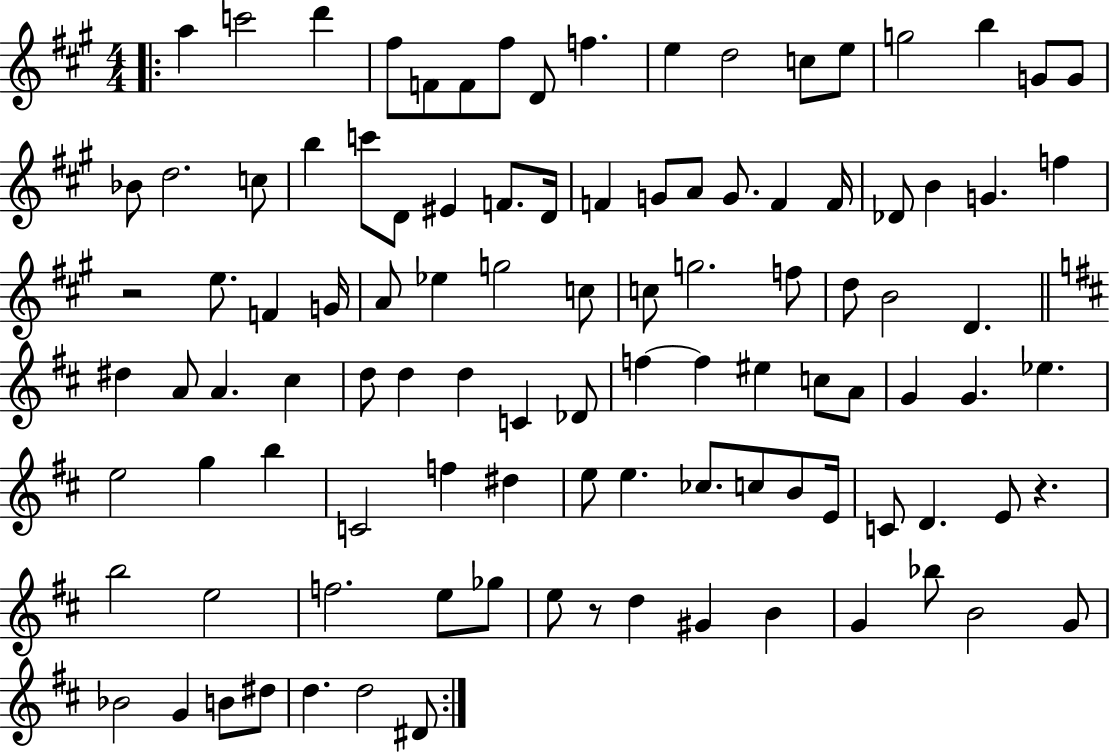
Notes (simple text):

A5/q C6/h D6/q F#5/e F4/e F4/e F#5/e D4/e F5/q. E5/q D5/h C5/e E5/e G5/h B5/q G4/e G4/e Bb4/e D5/h. C5/e B5/q C6/e D4/e E#4/q F4/e. D4/s F4/q G4/e A4/e G4/e. F4/q F4/s Db4/e B4/q G4/q. F5/q R/h E5/e. F4/q G4/s A4/e Eb5/q G5/h C5/e C5/e G5/h. F5/e D5/e B4/h D4/q. D#5/q A4/e A4/q. C#5/q D5/e D5/q D5/q C4/q Db4/e F5/q F5/q E#5/q C5/e A4/e G4/q G4/q. Eb5/q. E5/h G5/q B5/q C4/h F5/q D#5/q E5/e E5/q. Cb5/e. C5/e B4/e E4/s C4/e D4/q. E4/e R/q. B5/h E5/h F5/h. E5/e Gb5/e E5/e R/e D5/q G#4/q B4/q G4/q Bb5/e B4/h G4/e Bb4/h G4/q B4/e D#5/e D5/q. D5/h D#4/e